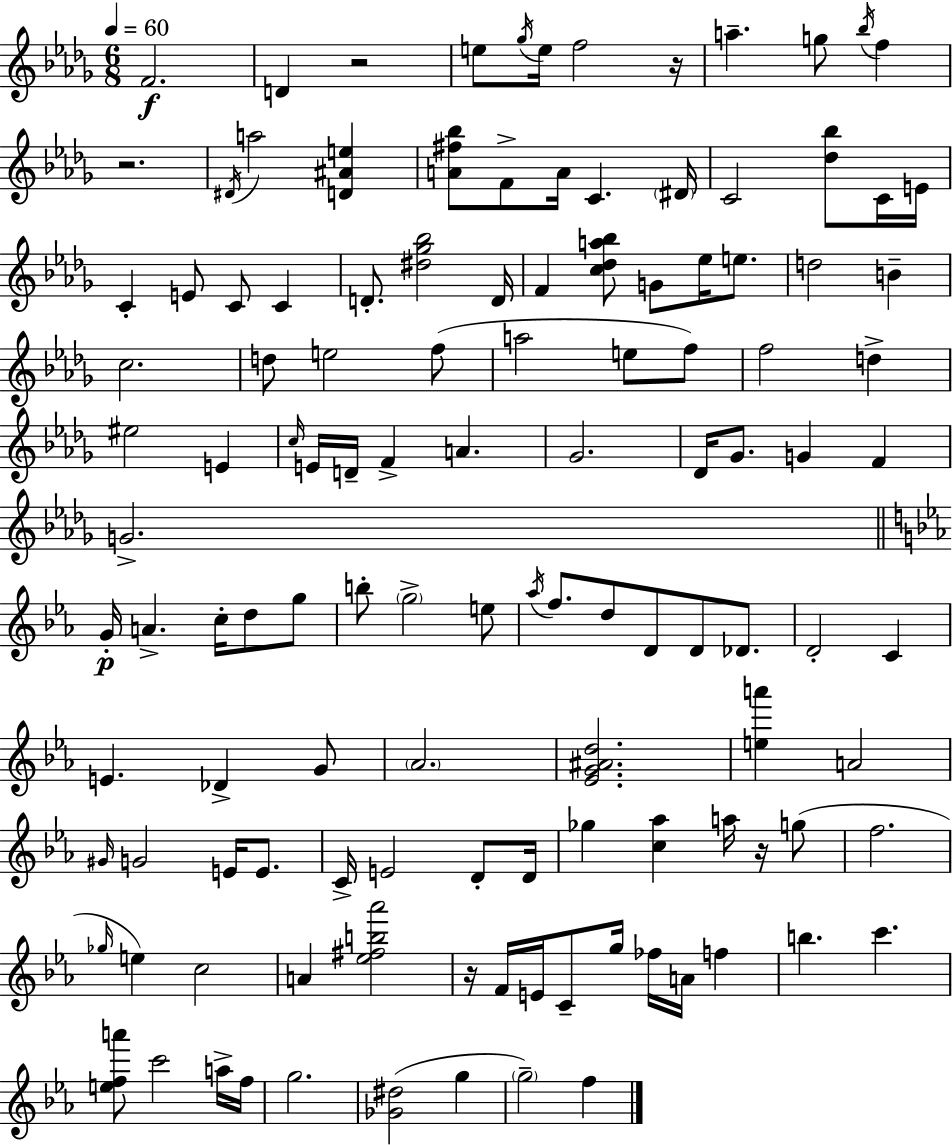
F4/h. D4/q R/h E5/e {Gb5/s} E5/s F5/h R/s A5/q. G5/e {Bb5/s} F5/q R/h. {D#4/s} A5/h [D4,A#4,E5]/q [A4,F#5,Bb5]/e F4/e A4/s C4/q. D#4/s C4/h [Db5,Bb5]/e C4/s E4/s C4/q E4/e C4/e C4/q D4/e. [D#5,Gb5,Bb5]/h D4/s F4/q [C5,Db5,A5,Bb5]/e G4/e Eb5/s E5/e. D5/h B4/q C5/h. D5/e E5/h F5/e A5/h E5/e F5/e F5/h D5/q E#5/h E4/q {C5/s} E4/s D4/s F4/q A4/q. Gb4/h. Db4/s Gb4/e. G4/q F4/q G4/h. G4/s A4/q. C5/s D5/e G5/e B5/e G5/h E5/e {Ab5/s} F5/e. D5/e D4/e D4/e Db4/e. D4/h C4/q E4/q. Db4/q G4/e Ab4/h. [Eb4,G4,A#4,D5]/h. [E5,A6]/q A4/h {G#4/s} G4/h E4/s E4/e. C4/s E4/h D4/e D4/s Gb5/q [C5,Ab5]/q A5/s R/s G5/e F5/h. {Gb5/s} E5/q C5/h A4/q [Eb5,F#5,B5,Ab6]/h R/s F4/s E4/s C4/e G5/s Fb5/s A4/s F5/q B5/q. C6/q. [E5,F5,A6]/e C6/h A5/s F5/s G5/h. [Gb4,D#5]/h G5/q G5/h F5/q